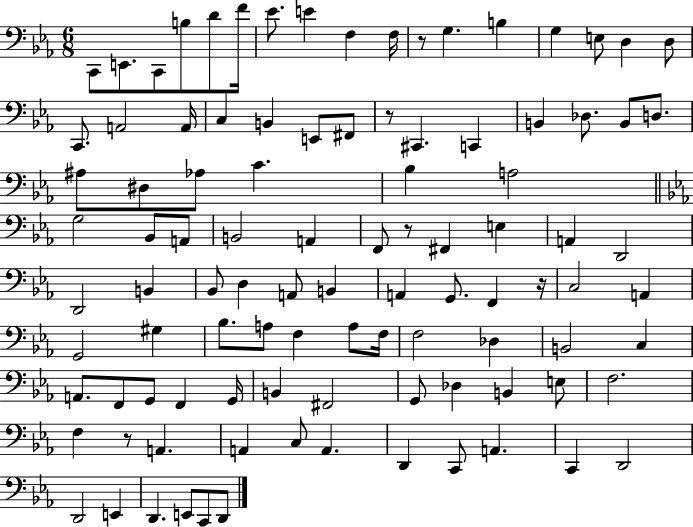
C2/e E2/e. C2/e B3/e D4/e F4/s Eb4/e. E4/q F3/q F3/s R/e G3/q. B3/q G3/q E3/e D3/q D3/e C2/e. A2/h A2/s C3/q B2/q E2/e F#2/e R/e C#2/q. C2/q B2/q Db3/e. B2/e D3/e. A#3/e D#3/e Ab3/e C4/q. Bb3/q A3/h G3/h Bb2/e A2/e B2/h A2/q F2/e R/e F#2/q E3/q A2/q D2/h D2/h B2/q Bb2/e D3/q A2/e B2/q A2/q G2/e. F2/q R/s C3/h A2/q G2/h G#3/q Bb3/e. A3/e F3/q A3/e F3/s F3/h Db3/q B2/h C3/q A2/e. F2/e G2/e F2/q G2/s B2/q F#2/h G2/e Db3/q B2/q E3/e F3/h. F3/q R/e A2/q. A2/q C3/e A2/q. D2/q C2/e A2/q. C2/q D2/h D2/h E2/q D2/q. E2/e C2/e D2/e